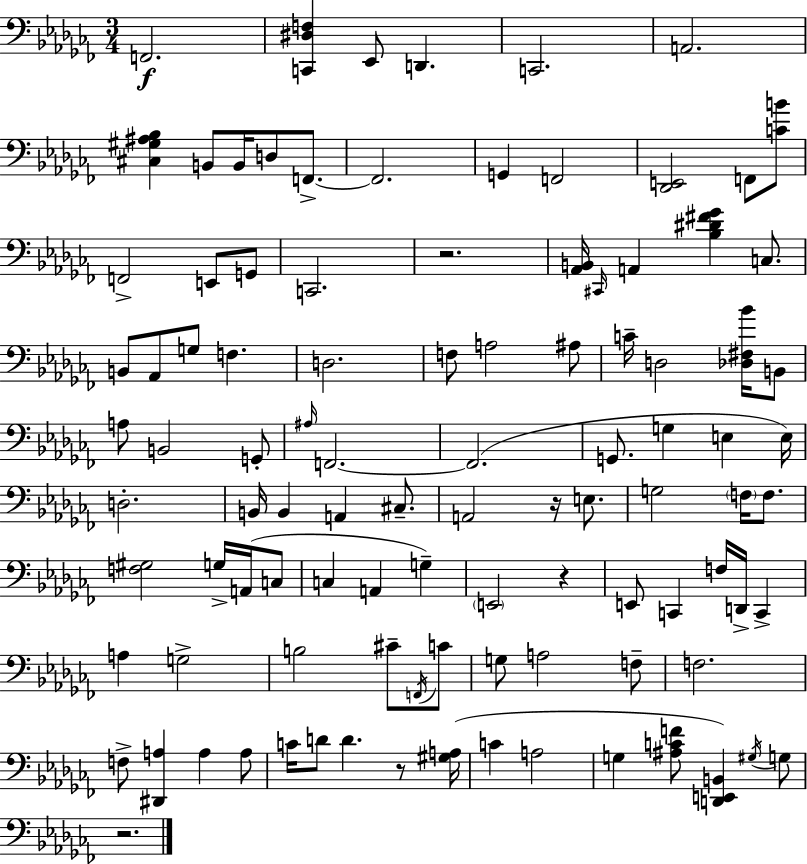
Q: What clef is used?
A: bass